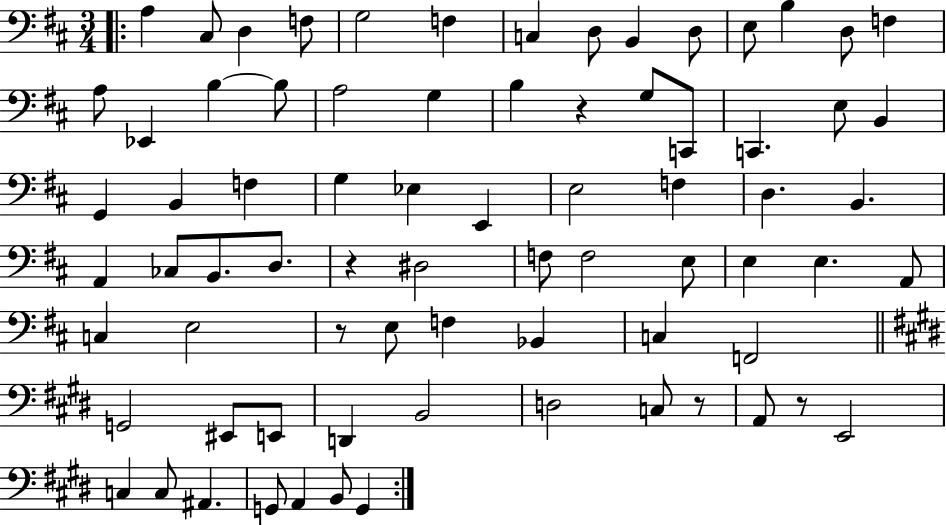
A3/q C#3/e D3/q F3/e G3/h F3/q C3/q D3/e B2/q D3/e E3/e B3/q D3/e F3/q A3/e Eb2/q B3/q B3/e A3/h G3/q B3/q R/q G3/e C2/e C2/q. E3/e B2/q G2/q B2/q F3/q G3/q Eb3/q E2/q E3/h F3/q D3/q. B2/q. A2/q Cb3/e B2/e. D3/e. R/q D#3/h F3/e F3/h E3/e E3/q E3/q. A2/e C3/q E3/h R/e E3/e F3/q Bb2/q C3/q F2/h G2/h E#2/e E2/e D2/q B2/h D3/h C3/e R/e A2/e R/e E2/h C3/q C3/e A#2/q. G2/e A2/q B2/e G2/q